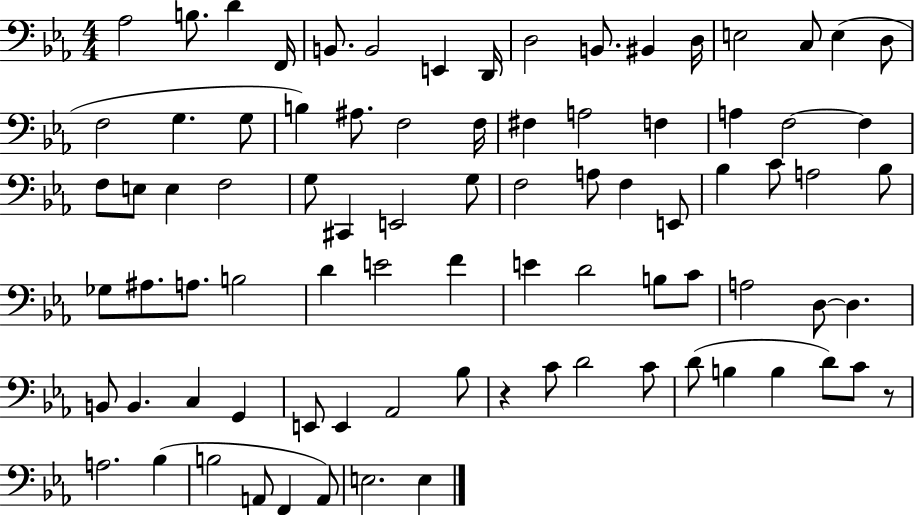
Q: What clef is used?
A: bass